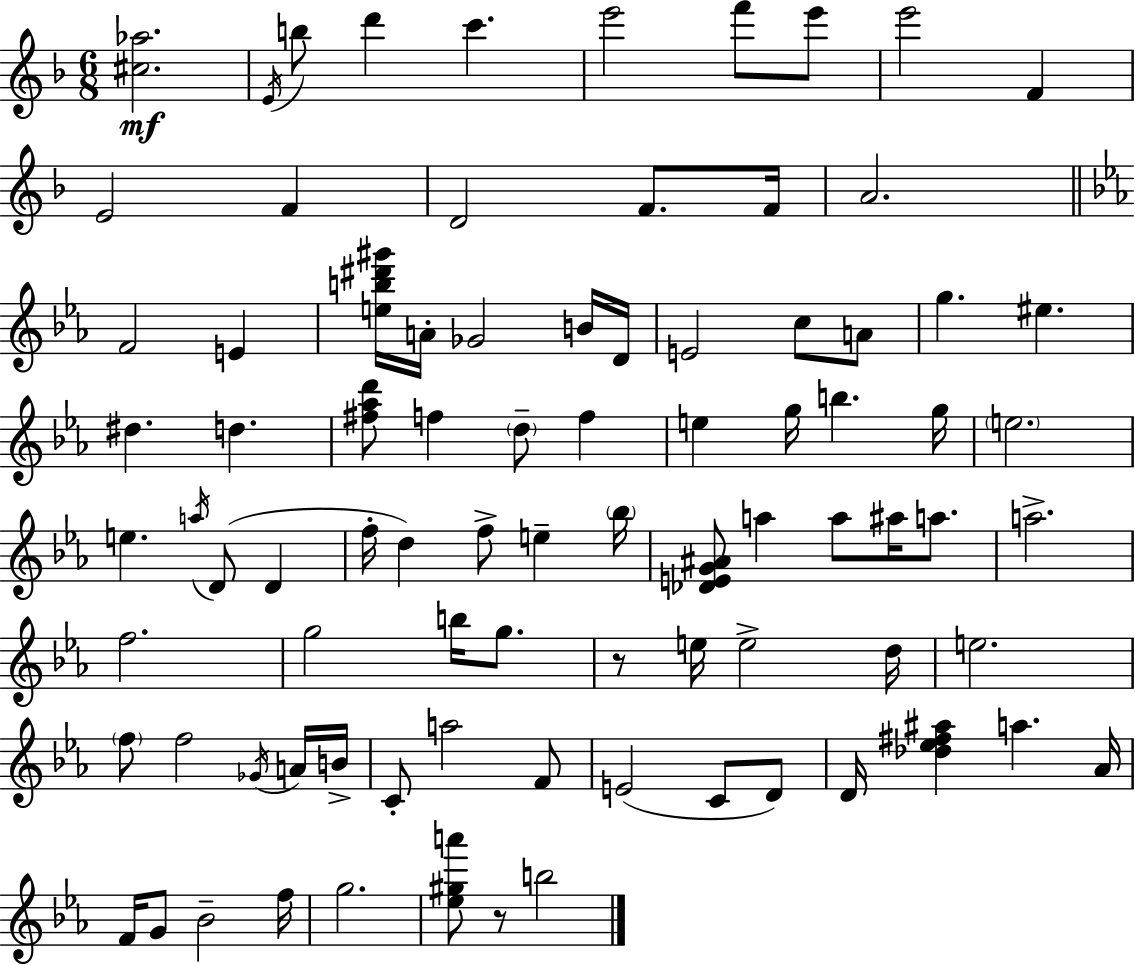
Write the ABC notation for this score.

X:1
T:
M:6/8
L:1/8
K:F
!mf![^c_a]6 | {/E/2} =b d'2 c'3 | e'4 f' e' | e'4 F2 |
E4 F2 | D4 F3/2 F/2 | A6 ||
K:Cm
F4 =E2 | [=e=b^d'^g']/2 .=A/2 _G4 =B/2 =D/2 | =E4 c =A | g3 ^e3 |
^d3 =d3 | [^fad'] =f2 !tenuto!d =f2 | =e2 g/2 =b3 g/2 | =e6 |
=e3 {/=a/2} (D D2 | .f/2 d2) !accent!f !tenuto!=e2 b/2 | [_D=EG^A] =a2 =a ^a/2 =a3/2 | !accent!=a6 |
f6 | g4 =b/2 g3/2 | z =e/2 !accent!=e4 d/2 | =e6 |
f f4 {/_G/2} =A/2 !accent!=B/2 | .C =a4 F | (=E4 C D) | D/2 [_de^f^a]2 =a3 _A/2 |
F/2 G !tenuto!B4 f/2 | g6 | [e^g=a'] z =b4 |]